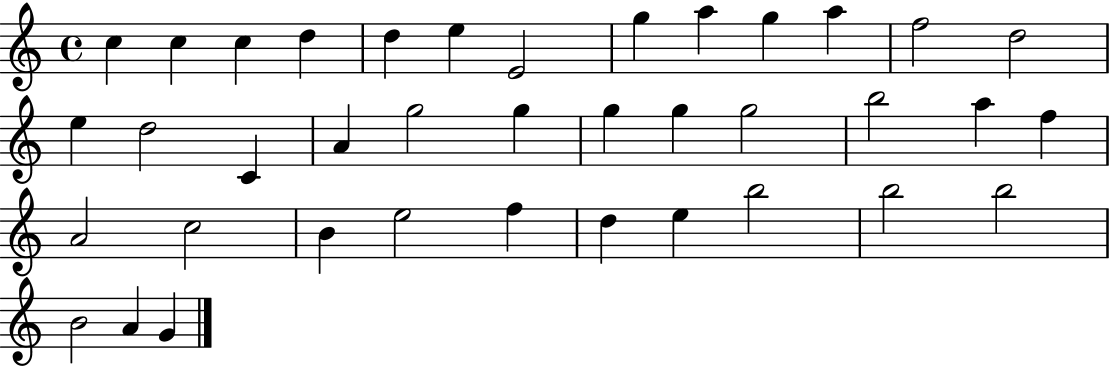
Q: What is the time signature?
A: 4/4